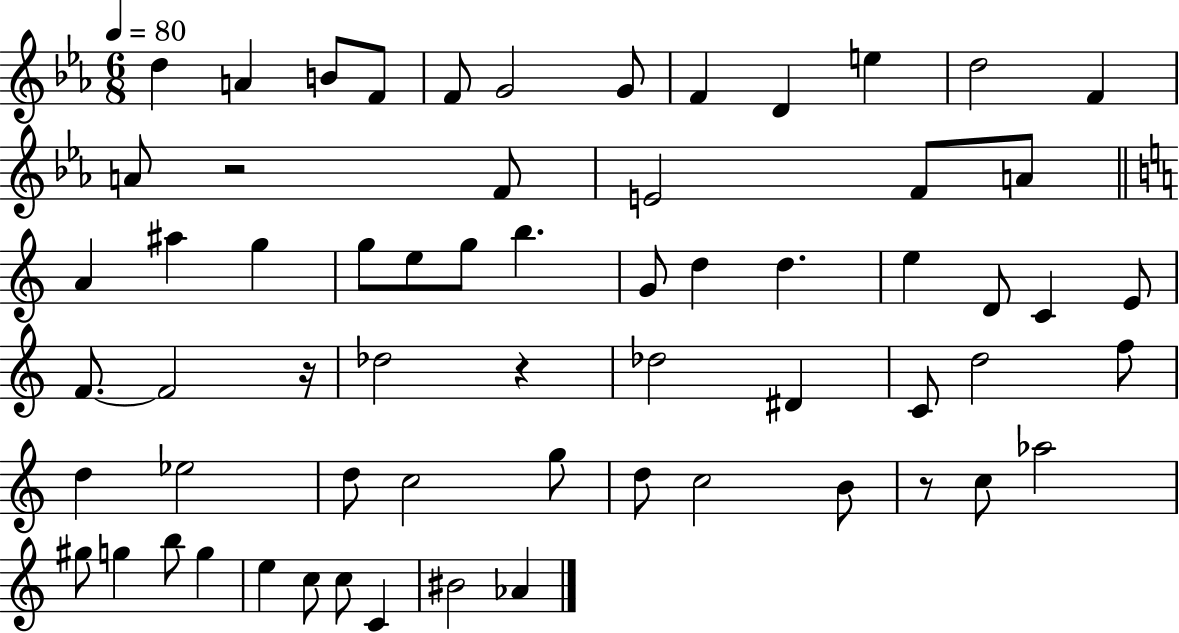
D5/q A4/q B4/e F4/e F4/e G4/h G4/e F4/q D4/q E5/q D5/h F4/q A4/e R/h F4/e E4/h F4/e A4/e A4/q A#5/q G5/q G5/e E5/e G5/e B5/q. G4/e D5/q D5/q. E5/q D4/e C4/q E4/e F4/e. F4/h R/s Db5/h R/q Db5/h D#4/q C4/e D5/h F5/e D5/q Eb5/h D5/e C5/h G5/e D5/e C5/h B4/e R/e C5/e Ab5/h G#5/e G5/q B5/e G5/q E5/q C5/e C5/e C4/q B#4/h Ab4/q